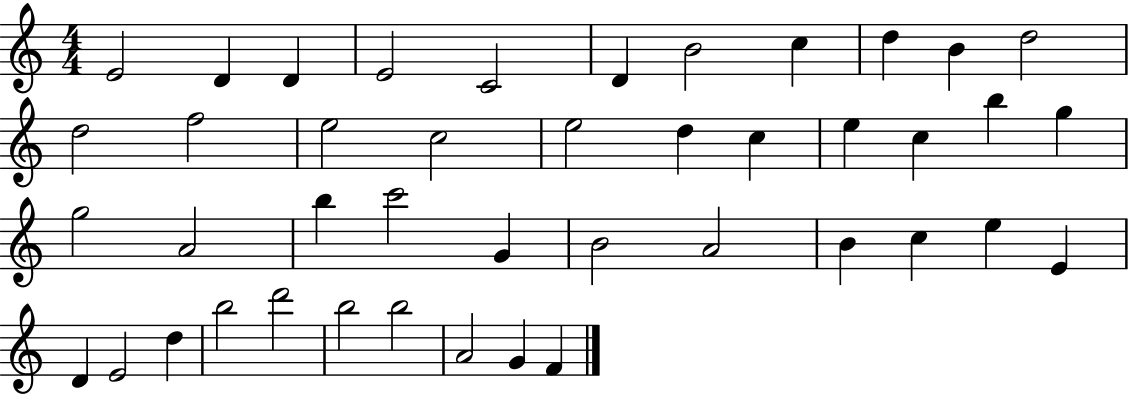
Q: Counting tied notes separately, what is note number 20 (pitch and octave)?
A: C5